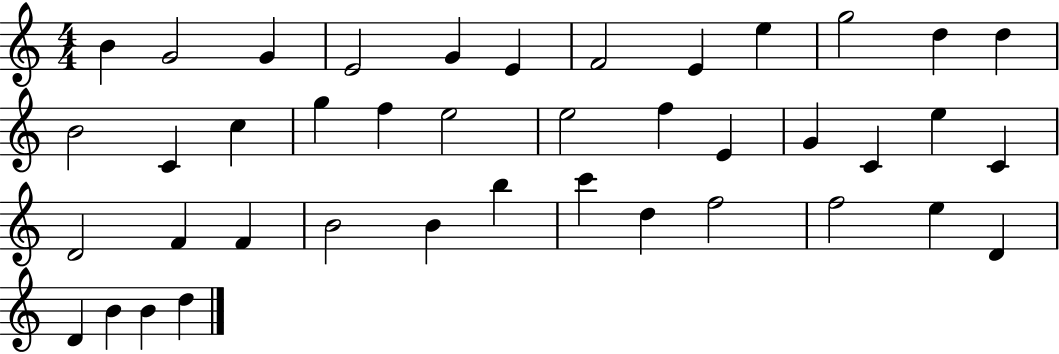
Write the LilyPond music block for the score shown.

{
  \clef treble
  \numericTimeSignature
  \time 4/4
  \key c \major
  b'4 g'2 g'4 | e'2 g'4 e'4 | f'2 e'4 e''4 | g''2 d''4 d''4 | \break b'2 c'4 c''4 | g''4 f''4 e''2 | e''2 f''4 e'4 | g'4 c'4 e''4 c'4 | \break d'2 f'4 f'4 | b'2 b'4 b''4 | c'''4 d''4 f''2 | f''2 e''4 d'4 | \break d'4 b'4 b'4 d''4 | \bar "|."
}